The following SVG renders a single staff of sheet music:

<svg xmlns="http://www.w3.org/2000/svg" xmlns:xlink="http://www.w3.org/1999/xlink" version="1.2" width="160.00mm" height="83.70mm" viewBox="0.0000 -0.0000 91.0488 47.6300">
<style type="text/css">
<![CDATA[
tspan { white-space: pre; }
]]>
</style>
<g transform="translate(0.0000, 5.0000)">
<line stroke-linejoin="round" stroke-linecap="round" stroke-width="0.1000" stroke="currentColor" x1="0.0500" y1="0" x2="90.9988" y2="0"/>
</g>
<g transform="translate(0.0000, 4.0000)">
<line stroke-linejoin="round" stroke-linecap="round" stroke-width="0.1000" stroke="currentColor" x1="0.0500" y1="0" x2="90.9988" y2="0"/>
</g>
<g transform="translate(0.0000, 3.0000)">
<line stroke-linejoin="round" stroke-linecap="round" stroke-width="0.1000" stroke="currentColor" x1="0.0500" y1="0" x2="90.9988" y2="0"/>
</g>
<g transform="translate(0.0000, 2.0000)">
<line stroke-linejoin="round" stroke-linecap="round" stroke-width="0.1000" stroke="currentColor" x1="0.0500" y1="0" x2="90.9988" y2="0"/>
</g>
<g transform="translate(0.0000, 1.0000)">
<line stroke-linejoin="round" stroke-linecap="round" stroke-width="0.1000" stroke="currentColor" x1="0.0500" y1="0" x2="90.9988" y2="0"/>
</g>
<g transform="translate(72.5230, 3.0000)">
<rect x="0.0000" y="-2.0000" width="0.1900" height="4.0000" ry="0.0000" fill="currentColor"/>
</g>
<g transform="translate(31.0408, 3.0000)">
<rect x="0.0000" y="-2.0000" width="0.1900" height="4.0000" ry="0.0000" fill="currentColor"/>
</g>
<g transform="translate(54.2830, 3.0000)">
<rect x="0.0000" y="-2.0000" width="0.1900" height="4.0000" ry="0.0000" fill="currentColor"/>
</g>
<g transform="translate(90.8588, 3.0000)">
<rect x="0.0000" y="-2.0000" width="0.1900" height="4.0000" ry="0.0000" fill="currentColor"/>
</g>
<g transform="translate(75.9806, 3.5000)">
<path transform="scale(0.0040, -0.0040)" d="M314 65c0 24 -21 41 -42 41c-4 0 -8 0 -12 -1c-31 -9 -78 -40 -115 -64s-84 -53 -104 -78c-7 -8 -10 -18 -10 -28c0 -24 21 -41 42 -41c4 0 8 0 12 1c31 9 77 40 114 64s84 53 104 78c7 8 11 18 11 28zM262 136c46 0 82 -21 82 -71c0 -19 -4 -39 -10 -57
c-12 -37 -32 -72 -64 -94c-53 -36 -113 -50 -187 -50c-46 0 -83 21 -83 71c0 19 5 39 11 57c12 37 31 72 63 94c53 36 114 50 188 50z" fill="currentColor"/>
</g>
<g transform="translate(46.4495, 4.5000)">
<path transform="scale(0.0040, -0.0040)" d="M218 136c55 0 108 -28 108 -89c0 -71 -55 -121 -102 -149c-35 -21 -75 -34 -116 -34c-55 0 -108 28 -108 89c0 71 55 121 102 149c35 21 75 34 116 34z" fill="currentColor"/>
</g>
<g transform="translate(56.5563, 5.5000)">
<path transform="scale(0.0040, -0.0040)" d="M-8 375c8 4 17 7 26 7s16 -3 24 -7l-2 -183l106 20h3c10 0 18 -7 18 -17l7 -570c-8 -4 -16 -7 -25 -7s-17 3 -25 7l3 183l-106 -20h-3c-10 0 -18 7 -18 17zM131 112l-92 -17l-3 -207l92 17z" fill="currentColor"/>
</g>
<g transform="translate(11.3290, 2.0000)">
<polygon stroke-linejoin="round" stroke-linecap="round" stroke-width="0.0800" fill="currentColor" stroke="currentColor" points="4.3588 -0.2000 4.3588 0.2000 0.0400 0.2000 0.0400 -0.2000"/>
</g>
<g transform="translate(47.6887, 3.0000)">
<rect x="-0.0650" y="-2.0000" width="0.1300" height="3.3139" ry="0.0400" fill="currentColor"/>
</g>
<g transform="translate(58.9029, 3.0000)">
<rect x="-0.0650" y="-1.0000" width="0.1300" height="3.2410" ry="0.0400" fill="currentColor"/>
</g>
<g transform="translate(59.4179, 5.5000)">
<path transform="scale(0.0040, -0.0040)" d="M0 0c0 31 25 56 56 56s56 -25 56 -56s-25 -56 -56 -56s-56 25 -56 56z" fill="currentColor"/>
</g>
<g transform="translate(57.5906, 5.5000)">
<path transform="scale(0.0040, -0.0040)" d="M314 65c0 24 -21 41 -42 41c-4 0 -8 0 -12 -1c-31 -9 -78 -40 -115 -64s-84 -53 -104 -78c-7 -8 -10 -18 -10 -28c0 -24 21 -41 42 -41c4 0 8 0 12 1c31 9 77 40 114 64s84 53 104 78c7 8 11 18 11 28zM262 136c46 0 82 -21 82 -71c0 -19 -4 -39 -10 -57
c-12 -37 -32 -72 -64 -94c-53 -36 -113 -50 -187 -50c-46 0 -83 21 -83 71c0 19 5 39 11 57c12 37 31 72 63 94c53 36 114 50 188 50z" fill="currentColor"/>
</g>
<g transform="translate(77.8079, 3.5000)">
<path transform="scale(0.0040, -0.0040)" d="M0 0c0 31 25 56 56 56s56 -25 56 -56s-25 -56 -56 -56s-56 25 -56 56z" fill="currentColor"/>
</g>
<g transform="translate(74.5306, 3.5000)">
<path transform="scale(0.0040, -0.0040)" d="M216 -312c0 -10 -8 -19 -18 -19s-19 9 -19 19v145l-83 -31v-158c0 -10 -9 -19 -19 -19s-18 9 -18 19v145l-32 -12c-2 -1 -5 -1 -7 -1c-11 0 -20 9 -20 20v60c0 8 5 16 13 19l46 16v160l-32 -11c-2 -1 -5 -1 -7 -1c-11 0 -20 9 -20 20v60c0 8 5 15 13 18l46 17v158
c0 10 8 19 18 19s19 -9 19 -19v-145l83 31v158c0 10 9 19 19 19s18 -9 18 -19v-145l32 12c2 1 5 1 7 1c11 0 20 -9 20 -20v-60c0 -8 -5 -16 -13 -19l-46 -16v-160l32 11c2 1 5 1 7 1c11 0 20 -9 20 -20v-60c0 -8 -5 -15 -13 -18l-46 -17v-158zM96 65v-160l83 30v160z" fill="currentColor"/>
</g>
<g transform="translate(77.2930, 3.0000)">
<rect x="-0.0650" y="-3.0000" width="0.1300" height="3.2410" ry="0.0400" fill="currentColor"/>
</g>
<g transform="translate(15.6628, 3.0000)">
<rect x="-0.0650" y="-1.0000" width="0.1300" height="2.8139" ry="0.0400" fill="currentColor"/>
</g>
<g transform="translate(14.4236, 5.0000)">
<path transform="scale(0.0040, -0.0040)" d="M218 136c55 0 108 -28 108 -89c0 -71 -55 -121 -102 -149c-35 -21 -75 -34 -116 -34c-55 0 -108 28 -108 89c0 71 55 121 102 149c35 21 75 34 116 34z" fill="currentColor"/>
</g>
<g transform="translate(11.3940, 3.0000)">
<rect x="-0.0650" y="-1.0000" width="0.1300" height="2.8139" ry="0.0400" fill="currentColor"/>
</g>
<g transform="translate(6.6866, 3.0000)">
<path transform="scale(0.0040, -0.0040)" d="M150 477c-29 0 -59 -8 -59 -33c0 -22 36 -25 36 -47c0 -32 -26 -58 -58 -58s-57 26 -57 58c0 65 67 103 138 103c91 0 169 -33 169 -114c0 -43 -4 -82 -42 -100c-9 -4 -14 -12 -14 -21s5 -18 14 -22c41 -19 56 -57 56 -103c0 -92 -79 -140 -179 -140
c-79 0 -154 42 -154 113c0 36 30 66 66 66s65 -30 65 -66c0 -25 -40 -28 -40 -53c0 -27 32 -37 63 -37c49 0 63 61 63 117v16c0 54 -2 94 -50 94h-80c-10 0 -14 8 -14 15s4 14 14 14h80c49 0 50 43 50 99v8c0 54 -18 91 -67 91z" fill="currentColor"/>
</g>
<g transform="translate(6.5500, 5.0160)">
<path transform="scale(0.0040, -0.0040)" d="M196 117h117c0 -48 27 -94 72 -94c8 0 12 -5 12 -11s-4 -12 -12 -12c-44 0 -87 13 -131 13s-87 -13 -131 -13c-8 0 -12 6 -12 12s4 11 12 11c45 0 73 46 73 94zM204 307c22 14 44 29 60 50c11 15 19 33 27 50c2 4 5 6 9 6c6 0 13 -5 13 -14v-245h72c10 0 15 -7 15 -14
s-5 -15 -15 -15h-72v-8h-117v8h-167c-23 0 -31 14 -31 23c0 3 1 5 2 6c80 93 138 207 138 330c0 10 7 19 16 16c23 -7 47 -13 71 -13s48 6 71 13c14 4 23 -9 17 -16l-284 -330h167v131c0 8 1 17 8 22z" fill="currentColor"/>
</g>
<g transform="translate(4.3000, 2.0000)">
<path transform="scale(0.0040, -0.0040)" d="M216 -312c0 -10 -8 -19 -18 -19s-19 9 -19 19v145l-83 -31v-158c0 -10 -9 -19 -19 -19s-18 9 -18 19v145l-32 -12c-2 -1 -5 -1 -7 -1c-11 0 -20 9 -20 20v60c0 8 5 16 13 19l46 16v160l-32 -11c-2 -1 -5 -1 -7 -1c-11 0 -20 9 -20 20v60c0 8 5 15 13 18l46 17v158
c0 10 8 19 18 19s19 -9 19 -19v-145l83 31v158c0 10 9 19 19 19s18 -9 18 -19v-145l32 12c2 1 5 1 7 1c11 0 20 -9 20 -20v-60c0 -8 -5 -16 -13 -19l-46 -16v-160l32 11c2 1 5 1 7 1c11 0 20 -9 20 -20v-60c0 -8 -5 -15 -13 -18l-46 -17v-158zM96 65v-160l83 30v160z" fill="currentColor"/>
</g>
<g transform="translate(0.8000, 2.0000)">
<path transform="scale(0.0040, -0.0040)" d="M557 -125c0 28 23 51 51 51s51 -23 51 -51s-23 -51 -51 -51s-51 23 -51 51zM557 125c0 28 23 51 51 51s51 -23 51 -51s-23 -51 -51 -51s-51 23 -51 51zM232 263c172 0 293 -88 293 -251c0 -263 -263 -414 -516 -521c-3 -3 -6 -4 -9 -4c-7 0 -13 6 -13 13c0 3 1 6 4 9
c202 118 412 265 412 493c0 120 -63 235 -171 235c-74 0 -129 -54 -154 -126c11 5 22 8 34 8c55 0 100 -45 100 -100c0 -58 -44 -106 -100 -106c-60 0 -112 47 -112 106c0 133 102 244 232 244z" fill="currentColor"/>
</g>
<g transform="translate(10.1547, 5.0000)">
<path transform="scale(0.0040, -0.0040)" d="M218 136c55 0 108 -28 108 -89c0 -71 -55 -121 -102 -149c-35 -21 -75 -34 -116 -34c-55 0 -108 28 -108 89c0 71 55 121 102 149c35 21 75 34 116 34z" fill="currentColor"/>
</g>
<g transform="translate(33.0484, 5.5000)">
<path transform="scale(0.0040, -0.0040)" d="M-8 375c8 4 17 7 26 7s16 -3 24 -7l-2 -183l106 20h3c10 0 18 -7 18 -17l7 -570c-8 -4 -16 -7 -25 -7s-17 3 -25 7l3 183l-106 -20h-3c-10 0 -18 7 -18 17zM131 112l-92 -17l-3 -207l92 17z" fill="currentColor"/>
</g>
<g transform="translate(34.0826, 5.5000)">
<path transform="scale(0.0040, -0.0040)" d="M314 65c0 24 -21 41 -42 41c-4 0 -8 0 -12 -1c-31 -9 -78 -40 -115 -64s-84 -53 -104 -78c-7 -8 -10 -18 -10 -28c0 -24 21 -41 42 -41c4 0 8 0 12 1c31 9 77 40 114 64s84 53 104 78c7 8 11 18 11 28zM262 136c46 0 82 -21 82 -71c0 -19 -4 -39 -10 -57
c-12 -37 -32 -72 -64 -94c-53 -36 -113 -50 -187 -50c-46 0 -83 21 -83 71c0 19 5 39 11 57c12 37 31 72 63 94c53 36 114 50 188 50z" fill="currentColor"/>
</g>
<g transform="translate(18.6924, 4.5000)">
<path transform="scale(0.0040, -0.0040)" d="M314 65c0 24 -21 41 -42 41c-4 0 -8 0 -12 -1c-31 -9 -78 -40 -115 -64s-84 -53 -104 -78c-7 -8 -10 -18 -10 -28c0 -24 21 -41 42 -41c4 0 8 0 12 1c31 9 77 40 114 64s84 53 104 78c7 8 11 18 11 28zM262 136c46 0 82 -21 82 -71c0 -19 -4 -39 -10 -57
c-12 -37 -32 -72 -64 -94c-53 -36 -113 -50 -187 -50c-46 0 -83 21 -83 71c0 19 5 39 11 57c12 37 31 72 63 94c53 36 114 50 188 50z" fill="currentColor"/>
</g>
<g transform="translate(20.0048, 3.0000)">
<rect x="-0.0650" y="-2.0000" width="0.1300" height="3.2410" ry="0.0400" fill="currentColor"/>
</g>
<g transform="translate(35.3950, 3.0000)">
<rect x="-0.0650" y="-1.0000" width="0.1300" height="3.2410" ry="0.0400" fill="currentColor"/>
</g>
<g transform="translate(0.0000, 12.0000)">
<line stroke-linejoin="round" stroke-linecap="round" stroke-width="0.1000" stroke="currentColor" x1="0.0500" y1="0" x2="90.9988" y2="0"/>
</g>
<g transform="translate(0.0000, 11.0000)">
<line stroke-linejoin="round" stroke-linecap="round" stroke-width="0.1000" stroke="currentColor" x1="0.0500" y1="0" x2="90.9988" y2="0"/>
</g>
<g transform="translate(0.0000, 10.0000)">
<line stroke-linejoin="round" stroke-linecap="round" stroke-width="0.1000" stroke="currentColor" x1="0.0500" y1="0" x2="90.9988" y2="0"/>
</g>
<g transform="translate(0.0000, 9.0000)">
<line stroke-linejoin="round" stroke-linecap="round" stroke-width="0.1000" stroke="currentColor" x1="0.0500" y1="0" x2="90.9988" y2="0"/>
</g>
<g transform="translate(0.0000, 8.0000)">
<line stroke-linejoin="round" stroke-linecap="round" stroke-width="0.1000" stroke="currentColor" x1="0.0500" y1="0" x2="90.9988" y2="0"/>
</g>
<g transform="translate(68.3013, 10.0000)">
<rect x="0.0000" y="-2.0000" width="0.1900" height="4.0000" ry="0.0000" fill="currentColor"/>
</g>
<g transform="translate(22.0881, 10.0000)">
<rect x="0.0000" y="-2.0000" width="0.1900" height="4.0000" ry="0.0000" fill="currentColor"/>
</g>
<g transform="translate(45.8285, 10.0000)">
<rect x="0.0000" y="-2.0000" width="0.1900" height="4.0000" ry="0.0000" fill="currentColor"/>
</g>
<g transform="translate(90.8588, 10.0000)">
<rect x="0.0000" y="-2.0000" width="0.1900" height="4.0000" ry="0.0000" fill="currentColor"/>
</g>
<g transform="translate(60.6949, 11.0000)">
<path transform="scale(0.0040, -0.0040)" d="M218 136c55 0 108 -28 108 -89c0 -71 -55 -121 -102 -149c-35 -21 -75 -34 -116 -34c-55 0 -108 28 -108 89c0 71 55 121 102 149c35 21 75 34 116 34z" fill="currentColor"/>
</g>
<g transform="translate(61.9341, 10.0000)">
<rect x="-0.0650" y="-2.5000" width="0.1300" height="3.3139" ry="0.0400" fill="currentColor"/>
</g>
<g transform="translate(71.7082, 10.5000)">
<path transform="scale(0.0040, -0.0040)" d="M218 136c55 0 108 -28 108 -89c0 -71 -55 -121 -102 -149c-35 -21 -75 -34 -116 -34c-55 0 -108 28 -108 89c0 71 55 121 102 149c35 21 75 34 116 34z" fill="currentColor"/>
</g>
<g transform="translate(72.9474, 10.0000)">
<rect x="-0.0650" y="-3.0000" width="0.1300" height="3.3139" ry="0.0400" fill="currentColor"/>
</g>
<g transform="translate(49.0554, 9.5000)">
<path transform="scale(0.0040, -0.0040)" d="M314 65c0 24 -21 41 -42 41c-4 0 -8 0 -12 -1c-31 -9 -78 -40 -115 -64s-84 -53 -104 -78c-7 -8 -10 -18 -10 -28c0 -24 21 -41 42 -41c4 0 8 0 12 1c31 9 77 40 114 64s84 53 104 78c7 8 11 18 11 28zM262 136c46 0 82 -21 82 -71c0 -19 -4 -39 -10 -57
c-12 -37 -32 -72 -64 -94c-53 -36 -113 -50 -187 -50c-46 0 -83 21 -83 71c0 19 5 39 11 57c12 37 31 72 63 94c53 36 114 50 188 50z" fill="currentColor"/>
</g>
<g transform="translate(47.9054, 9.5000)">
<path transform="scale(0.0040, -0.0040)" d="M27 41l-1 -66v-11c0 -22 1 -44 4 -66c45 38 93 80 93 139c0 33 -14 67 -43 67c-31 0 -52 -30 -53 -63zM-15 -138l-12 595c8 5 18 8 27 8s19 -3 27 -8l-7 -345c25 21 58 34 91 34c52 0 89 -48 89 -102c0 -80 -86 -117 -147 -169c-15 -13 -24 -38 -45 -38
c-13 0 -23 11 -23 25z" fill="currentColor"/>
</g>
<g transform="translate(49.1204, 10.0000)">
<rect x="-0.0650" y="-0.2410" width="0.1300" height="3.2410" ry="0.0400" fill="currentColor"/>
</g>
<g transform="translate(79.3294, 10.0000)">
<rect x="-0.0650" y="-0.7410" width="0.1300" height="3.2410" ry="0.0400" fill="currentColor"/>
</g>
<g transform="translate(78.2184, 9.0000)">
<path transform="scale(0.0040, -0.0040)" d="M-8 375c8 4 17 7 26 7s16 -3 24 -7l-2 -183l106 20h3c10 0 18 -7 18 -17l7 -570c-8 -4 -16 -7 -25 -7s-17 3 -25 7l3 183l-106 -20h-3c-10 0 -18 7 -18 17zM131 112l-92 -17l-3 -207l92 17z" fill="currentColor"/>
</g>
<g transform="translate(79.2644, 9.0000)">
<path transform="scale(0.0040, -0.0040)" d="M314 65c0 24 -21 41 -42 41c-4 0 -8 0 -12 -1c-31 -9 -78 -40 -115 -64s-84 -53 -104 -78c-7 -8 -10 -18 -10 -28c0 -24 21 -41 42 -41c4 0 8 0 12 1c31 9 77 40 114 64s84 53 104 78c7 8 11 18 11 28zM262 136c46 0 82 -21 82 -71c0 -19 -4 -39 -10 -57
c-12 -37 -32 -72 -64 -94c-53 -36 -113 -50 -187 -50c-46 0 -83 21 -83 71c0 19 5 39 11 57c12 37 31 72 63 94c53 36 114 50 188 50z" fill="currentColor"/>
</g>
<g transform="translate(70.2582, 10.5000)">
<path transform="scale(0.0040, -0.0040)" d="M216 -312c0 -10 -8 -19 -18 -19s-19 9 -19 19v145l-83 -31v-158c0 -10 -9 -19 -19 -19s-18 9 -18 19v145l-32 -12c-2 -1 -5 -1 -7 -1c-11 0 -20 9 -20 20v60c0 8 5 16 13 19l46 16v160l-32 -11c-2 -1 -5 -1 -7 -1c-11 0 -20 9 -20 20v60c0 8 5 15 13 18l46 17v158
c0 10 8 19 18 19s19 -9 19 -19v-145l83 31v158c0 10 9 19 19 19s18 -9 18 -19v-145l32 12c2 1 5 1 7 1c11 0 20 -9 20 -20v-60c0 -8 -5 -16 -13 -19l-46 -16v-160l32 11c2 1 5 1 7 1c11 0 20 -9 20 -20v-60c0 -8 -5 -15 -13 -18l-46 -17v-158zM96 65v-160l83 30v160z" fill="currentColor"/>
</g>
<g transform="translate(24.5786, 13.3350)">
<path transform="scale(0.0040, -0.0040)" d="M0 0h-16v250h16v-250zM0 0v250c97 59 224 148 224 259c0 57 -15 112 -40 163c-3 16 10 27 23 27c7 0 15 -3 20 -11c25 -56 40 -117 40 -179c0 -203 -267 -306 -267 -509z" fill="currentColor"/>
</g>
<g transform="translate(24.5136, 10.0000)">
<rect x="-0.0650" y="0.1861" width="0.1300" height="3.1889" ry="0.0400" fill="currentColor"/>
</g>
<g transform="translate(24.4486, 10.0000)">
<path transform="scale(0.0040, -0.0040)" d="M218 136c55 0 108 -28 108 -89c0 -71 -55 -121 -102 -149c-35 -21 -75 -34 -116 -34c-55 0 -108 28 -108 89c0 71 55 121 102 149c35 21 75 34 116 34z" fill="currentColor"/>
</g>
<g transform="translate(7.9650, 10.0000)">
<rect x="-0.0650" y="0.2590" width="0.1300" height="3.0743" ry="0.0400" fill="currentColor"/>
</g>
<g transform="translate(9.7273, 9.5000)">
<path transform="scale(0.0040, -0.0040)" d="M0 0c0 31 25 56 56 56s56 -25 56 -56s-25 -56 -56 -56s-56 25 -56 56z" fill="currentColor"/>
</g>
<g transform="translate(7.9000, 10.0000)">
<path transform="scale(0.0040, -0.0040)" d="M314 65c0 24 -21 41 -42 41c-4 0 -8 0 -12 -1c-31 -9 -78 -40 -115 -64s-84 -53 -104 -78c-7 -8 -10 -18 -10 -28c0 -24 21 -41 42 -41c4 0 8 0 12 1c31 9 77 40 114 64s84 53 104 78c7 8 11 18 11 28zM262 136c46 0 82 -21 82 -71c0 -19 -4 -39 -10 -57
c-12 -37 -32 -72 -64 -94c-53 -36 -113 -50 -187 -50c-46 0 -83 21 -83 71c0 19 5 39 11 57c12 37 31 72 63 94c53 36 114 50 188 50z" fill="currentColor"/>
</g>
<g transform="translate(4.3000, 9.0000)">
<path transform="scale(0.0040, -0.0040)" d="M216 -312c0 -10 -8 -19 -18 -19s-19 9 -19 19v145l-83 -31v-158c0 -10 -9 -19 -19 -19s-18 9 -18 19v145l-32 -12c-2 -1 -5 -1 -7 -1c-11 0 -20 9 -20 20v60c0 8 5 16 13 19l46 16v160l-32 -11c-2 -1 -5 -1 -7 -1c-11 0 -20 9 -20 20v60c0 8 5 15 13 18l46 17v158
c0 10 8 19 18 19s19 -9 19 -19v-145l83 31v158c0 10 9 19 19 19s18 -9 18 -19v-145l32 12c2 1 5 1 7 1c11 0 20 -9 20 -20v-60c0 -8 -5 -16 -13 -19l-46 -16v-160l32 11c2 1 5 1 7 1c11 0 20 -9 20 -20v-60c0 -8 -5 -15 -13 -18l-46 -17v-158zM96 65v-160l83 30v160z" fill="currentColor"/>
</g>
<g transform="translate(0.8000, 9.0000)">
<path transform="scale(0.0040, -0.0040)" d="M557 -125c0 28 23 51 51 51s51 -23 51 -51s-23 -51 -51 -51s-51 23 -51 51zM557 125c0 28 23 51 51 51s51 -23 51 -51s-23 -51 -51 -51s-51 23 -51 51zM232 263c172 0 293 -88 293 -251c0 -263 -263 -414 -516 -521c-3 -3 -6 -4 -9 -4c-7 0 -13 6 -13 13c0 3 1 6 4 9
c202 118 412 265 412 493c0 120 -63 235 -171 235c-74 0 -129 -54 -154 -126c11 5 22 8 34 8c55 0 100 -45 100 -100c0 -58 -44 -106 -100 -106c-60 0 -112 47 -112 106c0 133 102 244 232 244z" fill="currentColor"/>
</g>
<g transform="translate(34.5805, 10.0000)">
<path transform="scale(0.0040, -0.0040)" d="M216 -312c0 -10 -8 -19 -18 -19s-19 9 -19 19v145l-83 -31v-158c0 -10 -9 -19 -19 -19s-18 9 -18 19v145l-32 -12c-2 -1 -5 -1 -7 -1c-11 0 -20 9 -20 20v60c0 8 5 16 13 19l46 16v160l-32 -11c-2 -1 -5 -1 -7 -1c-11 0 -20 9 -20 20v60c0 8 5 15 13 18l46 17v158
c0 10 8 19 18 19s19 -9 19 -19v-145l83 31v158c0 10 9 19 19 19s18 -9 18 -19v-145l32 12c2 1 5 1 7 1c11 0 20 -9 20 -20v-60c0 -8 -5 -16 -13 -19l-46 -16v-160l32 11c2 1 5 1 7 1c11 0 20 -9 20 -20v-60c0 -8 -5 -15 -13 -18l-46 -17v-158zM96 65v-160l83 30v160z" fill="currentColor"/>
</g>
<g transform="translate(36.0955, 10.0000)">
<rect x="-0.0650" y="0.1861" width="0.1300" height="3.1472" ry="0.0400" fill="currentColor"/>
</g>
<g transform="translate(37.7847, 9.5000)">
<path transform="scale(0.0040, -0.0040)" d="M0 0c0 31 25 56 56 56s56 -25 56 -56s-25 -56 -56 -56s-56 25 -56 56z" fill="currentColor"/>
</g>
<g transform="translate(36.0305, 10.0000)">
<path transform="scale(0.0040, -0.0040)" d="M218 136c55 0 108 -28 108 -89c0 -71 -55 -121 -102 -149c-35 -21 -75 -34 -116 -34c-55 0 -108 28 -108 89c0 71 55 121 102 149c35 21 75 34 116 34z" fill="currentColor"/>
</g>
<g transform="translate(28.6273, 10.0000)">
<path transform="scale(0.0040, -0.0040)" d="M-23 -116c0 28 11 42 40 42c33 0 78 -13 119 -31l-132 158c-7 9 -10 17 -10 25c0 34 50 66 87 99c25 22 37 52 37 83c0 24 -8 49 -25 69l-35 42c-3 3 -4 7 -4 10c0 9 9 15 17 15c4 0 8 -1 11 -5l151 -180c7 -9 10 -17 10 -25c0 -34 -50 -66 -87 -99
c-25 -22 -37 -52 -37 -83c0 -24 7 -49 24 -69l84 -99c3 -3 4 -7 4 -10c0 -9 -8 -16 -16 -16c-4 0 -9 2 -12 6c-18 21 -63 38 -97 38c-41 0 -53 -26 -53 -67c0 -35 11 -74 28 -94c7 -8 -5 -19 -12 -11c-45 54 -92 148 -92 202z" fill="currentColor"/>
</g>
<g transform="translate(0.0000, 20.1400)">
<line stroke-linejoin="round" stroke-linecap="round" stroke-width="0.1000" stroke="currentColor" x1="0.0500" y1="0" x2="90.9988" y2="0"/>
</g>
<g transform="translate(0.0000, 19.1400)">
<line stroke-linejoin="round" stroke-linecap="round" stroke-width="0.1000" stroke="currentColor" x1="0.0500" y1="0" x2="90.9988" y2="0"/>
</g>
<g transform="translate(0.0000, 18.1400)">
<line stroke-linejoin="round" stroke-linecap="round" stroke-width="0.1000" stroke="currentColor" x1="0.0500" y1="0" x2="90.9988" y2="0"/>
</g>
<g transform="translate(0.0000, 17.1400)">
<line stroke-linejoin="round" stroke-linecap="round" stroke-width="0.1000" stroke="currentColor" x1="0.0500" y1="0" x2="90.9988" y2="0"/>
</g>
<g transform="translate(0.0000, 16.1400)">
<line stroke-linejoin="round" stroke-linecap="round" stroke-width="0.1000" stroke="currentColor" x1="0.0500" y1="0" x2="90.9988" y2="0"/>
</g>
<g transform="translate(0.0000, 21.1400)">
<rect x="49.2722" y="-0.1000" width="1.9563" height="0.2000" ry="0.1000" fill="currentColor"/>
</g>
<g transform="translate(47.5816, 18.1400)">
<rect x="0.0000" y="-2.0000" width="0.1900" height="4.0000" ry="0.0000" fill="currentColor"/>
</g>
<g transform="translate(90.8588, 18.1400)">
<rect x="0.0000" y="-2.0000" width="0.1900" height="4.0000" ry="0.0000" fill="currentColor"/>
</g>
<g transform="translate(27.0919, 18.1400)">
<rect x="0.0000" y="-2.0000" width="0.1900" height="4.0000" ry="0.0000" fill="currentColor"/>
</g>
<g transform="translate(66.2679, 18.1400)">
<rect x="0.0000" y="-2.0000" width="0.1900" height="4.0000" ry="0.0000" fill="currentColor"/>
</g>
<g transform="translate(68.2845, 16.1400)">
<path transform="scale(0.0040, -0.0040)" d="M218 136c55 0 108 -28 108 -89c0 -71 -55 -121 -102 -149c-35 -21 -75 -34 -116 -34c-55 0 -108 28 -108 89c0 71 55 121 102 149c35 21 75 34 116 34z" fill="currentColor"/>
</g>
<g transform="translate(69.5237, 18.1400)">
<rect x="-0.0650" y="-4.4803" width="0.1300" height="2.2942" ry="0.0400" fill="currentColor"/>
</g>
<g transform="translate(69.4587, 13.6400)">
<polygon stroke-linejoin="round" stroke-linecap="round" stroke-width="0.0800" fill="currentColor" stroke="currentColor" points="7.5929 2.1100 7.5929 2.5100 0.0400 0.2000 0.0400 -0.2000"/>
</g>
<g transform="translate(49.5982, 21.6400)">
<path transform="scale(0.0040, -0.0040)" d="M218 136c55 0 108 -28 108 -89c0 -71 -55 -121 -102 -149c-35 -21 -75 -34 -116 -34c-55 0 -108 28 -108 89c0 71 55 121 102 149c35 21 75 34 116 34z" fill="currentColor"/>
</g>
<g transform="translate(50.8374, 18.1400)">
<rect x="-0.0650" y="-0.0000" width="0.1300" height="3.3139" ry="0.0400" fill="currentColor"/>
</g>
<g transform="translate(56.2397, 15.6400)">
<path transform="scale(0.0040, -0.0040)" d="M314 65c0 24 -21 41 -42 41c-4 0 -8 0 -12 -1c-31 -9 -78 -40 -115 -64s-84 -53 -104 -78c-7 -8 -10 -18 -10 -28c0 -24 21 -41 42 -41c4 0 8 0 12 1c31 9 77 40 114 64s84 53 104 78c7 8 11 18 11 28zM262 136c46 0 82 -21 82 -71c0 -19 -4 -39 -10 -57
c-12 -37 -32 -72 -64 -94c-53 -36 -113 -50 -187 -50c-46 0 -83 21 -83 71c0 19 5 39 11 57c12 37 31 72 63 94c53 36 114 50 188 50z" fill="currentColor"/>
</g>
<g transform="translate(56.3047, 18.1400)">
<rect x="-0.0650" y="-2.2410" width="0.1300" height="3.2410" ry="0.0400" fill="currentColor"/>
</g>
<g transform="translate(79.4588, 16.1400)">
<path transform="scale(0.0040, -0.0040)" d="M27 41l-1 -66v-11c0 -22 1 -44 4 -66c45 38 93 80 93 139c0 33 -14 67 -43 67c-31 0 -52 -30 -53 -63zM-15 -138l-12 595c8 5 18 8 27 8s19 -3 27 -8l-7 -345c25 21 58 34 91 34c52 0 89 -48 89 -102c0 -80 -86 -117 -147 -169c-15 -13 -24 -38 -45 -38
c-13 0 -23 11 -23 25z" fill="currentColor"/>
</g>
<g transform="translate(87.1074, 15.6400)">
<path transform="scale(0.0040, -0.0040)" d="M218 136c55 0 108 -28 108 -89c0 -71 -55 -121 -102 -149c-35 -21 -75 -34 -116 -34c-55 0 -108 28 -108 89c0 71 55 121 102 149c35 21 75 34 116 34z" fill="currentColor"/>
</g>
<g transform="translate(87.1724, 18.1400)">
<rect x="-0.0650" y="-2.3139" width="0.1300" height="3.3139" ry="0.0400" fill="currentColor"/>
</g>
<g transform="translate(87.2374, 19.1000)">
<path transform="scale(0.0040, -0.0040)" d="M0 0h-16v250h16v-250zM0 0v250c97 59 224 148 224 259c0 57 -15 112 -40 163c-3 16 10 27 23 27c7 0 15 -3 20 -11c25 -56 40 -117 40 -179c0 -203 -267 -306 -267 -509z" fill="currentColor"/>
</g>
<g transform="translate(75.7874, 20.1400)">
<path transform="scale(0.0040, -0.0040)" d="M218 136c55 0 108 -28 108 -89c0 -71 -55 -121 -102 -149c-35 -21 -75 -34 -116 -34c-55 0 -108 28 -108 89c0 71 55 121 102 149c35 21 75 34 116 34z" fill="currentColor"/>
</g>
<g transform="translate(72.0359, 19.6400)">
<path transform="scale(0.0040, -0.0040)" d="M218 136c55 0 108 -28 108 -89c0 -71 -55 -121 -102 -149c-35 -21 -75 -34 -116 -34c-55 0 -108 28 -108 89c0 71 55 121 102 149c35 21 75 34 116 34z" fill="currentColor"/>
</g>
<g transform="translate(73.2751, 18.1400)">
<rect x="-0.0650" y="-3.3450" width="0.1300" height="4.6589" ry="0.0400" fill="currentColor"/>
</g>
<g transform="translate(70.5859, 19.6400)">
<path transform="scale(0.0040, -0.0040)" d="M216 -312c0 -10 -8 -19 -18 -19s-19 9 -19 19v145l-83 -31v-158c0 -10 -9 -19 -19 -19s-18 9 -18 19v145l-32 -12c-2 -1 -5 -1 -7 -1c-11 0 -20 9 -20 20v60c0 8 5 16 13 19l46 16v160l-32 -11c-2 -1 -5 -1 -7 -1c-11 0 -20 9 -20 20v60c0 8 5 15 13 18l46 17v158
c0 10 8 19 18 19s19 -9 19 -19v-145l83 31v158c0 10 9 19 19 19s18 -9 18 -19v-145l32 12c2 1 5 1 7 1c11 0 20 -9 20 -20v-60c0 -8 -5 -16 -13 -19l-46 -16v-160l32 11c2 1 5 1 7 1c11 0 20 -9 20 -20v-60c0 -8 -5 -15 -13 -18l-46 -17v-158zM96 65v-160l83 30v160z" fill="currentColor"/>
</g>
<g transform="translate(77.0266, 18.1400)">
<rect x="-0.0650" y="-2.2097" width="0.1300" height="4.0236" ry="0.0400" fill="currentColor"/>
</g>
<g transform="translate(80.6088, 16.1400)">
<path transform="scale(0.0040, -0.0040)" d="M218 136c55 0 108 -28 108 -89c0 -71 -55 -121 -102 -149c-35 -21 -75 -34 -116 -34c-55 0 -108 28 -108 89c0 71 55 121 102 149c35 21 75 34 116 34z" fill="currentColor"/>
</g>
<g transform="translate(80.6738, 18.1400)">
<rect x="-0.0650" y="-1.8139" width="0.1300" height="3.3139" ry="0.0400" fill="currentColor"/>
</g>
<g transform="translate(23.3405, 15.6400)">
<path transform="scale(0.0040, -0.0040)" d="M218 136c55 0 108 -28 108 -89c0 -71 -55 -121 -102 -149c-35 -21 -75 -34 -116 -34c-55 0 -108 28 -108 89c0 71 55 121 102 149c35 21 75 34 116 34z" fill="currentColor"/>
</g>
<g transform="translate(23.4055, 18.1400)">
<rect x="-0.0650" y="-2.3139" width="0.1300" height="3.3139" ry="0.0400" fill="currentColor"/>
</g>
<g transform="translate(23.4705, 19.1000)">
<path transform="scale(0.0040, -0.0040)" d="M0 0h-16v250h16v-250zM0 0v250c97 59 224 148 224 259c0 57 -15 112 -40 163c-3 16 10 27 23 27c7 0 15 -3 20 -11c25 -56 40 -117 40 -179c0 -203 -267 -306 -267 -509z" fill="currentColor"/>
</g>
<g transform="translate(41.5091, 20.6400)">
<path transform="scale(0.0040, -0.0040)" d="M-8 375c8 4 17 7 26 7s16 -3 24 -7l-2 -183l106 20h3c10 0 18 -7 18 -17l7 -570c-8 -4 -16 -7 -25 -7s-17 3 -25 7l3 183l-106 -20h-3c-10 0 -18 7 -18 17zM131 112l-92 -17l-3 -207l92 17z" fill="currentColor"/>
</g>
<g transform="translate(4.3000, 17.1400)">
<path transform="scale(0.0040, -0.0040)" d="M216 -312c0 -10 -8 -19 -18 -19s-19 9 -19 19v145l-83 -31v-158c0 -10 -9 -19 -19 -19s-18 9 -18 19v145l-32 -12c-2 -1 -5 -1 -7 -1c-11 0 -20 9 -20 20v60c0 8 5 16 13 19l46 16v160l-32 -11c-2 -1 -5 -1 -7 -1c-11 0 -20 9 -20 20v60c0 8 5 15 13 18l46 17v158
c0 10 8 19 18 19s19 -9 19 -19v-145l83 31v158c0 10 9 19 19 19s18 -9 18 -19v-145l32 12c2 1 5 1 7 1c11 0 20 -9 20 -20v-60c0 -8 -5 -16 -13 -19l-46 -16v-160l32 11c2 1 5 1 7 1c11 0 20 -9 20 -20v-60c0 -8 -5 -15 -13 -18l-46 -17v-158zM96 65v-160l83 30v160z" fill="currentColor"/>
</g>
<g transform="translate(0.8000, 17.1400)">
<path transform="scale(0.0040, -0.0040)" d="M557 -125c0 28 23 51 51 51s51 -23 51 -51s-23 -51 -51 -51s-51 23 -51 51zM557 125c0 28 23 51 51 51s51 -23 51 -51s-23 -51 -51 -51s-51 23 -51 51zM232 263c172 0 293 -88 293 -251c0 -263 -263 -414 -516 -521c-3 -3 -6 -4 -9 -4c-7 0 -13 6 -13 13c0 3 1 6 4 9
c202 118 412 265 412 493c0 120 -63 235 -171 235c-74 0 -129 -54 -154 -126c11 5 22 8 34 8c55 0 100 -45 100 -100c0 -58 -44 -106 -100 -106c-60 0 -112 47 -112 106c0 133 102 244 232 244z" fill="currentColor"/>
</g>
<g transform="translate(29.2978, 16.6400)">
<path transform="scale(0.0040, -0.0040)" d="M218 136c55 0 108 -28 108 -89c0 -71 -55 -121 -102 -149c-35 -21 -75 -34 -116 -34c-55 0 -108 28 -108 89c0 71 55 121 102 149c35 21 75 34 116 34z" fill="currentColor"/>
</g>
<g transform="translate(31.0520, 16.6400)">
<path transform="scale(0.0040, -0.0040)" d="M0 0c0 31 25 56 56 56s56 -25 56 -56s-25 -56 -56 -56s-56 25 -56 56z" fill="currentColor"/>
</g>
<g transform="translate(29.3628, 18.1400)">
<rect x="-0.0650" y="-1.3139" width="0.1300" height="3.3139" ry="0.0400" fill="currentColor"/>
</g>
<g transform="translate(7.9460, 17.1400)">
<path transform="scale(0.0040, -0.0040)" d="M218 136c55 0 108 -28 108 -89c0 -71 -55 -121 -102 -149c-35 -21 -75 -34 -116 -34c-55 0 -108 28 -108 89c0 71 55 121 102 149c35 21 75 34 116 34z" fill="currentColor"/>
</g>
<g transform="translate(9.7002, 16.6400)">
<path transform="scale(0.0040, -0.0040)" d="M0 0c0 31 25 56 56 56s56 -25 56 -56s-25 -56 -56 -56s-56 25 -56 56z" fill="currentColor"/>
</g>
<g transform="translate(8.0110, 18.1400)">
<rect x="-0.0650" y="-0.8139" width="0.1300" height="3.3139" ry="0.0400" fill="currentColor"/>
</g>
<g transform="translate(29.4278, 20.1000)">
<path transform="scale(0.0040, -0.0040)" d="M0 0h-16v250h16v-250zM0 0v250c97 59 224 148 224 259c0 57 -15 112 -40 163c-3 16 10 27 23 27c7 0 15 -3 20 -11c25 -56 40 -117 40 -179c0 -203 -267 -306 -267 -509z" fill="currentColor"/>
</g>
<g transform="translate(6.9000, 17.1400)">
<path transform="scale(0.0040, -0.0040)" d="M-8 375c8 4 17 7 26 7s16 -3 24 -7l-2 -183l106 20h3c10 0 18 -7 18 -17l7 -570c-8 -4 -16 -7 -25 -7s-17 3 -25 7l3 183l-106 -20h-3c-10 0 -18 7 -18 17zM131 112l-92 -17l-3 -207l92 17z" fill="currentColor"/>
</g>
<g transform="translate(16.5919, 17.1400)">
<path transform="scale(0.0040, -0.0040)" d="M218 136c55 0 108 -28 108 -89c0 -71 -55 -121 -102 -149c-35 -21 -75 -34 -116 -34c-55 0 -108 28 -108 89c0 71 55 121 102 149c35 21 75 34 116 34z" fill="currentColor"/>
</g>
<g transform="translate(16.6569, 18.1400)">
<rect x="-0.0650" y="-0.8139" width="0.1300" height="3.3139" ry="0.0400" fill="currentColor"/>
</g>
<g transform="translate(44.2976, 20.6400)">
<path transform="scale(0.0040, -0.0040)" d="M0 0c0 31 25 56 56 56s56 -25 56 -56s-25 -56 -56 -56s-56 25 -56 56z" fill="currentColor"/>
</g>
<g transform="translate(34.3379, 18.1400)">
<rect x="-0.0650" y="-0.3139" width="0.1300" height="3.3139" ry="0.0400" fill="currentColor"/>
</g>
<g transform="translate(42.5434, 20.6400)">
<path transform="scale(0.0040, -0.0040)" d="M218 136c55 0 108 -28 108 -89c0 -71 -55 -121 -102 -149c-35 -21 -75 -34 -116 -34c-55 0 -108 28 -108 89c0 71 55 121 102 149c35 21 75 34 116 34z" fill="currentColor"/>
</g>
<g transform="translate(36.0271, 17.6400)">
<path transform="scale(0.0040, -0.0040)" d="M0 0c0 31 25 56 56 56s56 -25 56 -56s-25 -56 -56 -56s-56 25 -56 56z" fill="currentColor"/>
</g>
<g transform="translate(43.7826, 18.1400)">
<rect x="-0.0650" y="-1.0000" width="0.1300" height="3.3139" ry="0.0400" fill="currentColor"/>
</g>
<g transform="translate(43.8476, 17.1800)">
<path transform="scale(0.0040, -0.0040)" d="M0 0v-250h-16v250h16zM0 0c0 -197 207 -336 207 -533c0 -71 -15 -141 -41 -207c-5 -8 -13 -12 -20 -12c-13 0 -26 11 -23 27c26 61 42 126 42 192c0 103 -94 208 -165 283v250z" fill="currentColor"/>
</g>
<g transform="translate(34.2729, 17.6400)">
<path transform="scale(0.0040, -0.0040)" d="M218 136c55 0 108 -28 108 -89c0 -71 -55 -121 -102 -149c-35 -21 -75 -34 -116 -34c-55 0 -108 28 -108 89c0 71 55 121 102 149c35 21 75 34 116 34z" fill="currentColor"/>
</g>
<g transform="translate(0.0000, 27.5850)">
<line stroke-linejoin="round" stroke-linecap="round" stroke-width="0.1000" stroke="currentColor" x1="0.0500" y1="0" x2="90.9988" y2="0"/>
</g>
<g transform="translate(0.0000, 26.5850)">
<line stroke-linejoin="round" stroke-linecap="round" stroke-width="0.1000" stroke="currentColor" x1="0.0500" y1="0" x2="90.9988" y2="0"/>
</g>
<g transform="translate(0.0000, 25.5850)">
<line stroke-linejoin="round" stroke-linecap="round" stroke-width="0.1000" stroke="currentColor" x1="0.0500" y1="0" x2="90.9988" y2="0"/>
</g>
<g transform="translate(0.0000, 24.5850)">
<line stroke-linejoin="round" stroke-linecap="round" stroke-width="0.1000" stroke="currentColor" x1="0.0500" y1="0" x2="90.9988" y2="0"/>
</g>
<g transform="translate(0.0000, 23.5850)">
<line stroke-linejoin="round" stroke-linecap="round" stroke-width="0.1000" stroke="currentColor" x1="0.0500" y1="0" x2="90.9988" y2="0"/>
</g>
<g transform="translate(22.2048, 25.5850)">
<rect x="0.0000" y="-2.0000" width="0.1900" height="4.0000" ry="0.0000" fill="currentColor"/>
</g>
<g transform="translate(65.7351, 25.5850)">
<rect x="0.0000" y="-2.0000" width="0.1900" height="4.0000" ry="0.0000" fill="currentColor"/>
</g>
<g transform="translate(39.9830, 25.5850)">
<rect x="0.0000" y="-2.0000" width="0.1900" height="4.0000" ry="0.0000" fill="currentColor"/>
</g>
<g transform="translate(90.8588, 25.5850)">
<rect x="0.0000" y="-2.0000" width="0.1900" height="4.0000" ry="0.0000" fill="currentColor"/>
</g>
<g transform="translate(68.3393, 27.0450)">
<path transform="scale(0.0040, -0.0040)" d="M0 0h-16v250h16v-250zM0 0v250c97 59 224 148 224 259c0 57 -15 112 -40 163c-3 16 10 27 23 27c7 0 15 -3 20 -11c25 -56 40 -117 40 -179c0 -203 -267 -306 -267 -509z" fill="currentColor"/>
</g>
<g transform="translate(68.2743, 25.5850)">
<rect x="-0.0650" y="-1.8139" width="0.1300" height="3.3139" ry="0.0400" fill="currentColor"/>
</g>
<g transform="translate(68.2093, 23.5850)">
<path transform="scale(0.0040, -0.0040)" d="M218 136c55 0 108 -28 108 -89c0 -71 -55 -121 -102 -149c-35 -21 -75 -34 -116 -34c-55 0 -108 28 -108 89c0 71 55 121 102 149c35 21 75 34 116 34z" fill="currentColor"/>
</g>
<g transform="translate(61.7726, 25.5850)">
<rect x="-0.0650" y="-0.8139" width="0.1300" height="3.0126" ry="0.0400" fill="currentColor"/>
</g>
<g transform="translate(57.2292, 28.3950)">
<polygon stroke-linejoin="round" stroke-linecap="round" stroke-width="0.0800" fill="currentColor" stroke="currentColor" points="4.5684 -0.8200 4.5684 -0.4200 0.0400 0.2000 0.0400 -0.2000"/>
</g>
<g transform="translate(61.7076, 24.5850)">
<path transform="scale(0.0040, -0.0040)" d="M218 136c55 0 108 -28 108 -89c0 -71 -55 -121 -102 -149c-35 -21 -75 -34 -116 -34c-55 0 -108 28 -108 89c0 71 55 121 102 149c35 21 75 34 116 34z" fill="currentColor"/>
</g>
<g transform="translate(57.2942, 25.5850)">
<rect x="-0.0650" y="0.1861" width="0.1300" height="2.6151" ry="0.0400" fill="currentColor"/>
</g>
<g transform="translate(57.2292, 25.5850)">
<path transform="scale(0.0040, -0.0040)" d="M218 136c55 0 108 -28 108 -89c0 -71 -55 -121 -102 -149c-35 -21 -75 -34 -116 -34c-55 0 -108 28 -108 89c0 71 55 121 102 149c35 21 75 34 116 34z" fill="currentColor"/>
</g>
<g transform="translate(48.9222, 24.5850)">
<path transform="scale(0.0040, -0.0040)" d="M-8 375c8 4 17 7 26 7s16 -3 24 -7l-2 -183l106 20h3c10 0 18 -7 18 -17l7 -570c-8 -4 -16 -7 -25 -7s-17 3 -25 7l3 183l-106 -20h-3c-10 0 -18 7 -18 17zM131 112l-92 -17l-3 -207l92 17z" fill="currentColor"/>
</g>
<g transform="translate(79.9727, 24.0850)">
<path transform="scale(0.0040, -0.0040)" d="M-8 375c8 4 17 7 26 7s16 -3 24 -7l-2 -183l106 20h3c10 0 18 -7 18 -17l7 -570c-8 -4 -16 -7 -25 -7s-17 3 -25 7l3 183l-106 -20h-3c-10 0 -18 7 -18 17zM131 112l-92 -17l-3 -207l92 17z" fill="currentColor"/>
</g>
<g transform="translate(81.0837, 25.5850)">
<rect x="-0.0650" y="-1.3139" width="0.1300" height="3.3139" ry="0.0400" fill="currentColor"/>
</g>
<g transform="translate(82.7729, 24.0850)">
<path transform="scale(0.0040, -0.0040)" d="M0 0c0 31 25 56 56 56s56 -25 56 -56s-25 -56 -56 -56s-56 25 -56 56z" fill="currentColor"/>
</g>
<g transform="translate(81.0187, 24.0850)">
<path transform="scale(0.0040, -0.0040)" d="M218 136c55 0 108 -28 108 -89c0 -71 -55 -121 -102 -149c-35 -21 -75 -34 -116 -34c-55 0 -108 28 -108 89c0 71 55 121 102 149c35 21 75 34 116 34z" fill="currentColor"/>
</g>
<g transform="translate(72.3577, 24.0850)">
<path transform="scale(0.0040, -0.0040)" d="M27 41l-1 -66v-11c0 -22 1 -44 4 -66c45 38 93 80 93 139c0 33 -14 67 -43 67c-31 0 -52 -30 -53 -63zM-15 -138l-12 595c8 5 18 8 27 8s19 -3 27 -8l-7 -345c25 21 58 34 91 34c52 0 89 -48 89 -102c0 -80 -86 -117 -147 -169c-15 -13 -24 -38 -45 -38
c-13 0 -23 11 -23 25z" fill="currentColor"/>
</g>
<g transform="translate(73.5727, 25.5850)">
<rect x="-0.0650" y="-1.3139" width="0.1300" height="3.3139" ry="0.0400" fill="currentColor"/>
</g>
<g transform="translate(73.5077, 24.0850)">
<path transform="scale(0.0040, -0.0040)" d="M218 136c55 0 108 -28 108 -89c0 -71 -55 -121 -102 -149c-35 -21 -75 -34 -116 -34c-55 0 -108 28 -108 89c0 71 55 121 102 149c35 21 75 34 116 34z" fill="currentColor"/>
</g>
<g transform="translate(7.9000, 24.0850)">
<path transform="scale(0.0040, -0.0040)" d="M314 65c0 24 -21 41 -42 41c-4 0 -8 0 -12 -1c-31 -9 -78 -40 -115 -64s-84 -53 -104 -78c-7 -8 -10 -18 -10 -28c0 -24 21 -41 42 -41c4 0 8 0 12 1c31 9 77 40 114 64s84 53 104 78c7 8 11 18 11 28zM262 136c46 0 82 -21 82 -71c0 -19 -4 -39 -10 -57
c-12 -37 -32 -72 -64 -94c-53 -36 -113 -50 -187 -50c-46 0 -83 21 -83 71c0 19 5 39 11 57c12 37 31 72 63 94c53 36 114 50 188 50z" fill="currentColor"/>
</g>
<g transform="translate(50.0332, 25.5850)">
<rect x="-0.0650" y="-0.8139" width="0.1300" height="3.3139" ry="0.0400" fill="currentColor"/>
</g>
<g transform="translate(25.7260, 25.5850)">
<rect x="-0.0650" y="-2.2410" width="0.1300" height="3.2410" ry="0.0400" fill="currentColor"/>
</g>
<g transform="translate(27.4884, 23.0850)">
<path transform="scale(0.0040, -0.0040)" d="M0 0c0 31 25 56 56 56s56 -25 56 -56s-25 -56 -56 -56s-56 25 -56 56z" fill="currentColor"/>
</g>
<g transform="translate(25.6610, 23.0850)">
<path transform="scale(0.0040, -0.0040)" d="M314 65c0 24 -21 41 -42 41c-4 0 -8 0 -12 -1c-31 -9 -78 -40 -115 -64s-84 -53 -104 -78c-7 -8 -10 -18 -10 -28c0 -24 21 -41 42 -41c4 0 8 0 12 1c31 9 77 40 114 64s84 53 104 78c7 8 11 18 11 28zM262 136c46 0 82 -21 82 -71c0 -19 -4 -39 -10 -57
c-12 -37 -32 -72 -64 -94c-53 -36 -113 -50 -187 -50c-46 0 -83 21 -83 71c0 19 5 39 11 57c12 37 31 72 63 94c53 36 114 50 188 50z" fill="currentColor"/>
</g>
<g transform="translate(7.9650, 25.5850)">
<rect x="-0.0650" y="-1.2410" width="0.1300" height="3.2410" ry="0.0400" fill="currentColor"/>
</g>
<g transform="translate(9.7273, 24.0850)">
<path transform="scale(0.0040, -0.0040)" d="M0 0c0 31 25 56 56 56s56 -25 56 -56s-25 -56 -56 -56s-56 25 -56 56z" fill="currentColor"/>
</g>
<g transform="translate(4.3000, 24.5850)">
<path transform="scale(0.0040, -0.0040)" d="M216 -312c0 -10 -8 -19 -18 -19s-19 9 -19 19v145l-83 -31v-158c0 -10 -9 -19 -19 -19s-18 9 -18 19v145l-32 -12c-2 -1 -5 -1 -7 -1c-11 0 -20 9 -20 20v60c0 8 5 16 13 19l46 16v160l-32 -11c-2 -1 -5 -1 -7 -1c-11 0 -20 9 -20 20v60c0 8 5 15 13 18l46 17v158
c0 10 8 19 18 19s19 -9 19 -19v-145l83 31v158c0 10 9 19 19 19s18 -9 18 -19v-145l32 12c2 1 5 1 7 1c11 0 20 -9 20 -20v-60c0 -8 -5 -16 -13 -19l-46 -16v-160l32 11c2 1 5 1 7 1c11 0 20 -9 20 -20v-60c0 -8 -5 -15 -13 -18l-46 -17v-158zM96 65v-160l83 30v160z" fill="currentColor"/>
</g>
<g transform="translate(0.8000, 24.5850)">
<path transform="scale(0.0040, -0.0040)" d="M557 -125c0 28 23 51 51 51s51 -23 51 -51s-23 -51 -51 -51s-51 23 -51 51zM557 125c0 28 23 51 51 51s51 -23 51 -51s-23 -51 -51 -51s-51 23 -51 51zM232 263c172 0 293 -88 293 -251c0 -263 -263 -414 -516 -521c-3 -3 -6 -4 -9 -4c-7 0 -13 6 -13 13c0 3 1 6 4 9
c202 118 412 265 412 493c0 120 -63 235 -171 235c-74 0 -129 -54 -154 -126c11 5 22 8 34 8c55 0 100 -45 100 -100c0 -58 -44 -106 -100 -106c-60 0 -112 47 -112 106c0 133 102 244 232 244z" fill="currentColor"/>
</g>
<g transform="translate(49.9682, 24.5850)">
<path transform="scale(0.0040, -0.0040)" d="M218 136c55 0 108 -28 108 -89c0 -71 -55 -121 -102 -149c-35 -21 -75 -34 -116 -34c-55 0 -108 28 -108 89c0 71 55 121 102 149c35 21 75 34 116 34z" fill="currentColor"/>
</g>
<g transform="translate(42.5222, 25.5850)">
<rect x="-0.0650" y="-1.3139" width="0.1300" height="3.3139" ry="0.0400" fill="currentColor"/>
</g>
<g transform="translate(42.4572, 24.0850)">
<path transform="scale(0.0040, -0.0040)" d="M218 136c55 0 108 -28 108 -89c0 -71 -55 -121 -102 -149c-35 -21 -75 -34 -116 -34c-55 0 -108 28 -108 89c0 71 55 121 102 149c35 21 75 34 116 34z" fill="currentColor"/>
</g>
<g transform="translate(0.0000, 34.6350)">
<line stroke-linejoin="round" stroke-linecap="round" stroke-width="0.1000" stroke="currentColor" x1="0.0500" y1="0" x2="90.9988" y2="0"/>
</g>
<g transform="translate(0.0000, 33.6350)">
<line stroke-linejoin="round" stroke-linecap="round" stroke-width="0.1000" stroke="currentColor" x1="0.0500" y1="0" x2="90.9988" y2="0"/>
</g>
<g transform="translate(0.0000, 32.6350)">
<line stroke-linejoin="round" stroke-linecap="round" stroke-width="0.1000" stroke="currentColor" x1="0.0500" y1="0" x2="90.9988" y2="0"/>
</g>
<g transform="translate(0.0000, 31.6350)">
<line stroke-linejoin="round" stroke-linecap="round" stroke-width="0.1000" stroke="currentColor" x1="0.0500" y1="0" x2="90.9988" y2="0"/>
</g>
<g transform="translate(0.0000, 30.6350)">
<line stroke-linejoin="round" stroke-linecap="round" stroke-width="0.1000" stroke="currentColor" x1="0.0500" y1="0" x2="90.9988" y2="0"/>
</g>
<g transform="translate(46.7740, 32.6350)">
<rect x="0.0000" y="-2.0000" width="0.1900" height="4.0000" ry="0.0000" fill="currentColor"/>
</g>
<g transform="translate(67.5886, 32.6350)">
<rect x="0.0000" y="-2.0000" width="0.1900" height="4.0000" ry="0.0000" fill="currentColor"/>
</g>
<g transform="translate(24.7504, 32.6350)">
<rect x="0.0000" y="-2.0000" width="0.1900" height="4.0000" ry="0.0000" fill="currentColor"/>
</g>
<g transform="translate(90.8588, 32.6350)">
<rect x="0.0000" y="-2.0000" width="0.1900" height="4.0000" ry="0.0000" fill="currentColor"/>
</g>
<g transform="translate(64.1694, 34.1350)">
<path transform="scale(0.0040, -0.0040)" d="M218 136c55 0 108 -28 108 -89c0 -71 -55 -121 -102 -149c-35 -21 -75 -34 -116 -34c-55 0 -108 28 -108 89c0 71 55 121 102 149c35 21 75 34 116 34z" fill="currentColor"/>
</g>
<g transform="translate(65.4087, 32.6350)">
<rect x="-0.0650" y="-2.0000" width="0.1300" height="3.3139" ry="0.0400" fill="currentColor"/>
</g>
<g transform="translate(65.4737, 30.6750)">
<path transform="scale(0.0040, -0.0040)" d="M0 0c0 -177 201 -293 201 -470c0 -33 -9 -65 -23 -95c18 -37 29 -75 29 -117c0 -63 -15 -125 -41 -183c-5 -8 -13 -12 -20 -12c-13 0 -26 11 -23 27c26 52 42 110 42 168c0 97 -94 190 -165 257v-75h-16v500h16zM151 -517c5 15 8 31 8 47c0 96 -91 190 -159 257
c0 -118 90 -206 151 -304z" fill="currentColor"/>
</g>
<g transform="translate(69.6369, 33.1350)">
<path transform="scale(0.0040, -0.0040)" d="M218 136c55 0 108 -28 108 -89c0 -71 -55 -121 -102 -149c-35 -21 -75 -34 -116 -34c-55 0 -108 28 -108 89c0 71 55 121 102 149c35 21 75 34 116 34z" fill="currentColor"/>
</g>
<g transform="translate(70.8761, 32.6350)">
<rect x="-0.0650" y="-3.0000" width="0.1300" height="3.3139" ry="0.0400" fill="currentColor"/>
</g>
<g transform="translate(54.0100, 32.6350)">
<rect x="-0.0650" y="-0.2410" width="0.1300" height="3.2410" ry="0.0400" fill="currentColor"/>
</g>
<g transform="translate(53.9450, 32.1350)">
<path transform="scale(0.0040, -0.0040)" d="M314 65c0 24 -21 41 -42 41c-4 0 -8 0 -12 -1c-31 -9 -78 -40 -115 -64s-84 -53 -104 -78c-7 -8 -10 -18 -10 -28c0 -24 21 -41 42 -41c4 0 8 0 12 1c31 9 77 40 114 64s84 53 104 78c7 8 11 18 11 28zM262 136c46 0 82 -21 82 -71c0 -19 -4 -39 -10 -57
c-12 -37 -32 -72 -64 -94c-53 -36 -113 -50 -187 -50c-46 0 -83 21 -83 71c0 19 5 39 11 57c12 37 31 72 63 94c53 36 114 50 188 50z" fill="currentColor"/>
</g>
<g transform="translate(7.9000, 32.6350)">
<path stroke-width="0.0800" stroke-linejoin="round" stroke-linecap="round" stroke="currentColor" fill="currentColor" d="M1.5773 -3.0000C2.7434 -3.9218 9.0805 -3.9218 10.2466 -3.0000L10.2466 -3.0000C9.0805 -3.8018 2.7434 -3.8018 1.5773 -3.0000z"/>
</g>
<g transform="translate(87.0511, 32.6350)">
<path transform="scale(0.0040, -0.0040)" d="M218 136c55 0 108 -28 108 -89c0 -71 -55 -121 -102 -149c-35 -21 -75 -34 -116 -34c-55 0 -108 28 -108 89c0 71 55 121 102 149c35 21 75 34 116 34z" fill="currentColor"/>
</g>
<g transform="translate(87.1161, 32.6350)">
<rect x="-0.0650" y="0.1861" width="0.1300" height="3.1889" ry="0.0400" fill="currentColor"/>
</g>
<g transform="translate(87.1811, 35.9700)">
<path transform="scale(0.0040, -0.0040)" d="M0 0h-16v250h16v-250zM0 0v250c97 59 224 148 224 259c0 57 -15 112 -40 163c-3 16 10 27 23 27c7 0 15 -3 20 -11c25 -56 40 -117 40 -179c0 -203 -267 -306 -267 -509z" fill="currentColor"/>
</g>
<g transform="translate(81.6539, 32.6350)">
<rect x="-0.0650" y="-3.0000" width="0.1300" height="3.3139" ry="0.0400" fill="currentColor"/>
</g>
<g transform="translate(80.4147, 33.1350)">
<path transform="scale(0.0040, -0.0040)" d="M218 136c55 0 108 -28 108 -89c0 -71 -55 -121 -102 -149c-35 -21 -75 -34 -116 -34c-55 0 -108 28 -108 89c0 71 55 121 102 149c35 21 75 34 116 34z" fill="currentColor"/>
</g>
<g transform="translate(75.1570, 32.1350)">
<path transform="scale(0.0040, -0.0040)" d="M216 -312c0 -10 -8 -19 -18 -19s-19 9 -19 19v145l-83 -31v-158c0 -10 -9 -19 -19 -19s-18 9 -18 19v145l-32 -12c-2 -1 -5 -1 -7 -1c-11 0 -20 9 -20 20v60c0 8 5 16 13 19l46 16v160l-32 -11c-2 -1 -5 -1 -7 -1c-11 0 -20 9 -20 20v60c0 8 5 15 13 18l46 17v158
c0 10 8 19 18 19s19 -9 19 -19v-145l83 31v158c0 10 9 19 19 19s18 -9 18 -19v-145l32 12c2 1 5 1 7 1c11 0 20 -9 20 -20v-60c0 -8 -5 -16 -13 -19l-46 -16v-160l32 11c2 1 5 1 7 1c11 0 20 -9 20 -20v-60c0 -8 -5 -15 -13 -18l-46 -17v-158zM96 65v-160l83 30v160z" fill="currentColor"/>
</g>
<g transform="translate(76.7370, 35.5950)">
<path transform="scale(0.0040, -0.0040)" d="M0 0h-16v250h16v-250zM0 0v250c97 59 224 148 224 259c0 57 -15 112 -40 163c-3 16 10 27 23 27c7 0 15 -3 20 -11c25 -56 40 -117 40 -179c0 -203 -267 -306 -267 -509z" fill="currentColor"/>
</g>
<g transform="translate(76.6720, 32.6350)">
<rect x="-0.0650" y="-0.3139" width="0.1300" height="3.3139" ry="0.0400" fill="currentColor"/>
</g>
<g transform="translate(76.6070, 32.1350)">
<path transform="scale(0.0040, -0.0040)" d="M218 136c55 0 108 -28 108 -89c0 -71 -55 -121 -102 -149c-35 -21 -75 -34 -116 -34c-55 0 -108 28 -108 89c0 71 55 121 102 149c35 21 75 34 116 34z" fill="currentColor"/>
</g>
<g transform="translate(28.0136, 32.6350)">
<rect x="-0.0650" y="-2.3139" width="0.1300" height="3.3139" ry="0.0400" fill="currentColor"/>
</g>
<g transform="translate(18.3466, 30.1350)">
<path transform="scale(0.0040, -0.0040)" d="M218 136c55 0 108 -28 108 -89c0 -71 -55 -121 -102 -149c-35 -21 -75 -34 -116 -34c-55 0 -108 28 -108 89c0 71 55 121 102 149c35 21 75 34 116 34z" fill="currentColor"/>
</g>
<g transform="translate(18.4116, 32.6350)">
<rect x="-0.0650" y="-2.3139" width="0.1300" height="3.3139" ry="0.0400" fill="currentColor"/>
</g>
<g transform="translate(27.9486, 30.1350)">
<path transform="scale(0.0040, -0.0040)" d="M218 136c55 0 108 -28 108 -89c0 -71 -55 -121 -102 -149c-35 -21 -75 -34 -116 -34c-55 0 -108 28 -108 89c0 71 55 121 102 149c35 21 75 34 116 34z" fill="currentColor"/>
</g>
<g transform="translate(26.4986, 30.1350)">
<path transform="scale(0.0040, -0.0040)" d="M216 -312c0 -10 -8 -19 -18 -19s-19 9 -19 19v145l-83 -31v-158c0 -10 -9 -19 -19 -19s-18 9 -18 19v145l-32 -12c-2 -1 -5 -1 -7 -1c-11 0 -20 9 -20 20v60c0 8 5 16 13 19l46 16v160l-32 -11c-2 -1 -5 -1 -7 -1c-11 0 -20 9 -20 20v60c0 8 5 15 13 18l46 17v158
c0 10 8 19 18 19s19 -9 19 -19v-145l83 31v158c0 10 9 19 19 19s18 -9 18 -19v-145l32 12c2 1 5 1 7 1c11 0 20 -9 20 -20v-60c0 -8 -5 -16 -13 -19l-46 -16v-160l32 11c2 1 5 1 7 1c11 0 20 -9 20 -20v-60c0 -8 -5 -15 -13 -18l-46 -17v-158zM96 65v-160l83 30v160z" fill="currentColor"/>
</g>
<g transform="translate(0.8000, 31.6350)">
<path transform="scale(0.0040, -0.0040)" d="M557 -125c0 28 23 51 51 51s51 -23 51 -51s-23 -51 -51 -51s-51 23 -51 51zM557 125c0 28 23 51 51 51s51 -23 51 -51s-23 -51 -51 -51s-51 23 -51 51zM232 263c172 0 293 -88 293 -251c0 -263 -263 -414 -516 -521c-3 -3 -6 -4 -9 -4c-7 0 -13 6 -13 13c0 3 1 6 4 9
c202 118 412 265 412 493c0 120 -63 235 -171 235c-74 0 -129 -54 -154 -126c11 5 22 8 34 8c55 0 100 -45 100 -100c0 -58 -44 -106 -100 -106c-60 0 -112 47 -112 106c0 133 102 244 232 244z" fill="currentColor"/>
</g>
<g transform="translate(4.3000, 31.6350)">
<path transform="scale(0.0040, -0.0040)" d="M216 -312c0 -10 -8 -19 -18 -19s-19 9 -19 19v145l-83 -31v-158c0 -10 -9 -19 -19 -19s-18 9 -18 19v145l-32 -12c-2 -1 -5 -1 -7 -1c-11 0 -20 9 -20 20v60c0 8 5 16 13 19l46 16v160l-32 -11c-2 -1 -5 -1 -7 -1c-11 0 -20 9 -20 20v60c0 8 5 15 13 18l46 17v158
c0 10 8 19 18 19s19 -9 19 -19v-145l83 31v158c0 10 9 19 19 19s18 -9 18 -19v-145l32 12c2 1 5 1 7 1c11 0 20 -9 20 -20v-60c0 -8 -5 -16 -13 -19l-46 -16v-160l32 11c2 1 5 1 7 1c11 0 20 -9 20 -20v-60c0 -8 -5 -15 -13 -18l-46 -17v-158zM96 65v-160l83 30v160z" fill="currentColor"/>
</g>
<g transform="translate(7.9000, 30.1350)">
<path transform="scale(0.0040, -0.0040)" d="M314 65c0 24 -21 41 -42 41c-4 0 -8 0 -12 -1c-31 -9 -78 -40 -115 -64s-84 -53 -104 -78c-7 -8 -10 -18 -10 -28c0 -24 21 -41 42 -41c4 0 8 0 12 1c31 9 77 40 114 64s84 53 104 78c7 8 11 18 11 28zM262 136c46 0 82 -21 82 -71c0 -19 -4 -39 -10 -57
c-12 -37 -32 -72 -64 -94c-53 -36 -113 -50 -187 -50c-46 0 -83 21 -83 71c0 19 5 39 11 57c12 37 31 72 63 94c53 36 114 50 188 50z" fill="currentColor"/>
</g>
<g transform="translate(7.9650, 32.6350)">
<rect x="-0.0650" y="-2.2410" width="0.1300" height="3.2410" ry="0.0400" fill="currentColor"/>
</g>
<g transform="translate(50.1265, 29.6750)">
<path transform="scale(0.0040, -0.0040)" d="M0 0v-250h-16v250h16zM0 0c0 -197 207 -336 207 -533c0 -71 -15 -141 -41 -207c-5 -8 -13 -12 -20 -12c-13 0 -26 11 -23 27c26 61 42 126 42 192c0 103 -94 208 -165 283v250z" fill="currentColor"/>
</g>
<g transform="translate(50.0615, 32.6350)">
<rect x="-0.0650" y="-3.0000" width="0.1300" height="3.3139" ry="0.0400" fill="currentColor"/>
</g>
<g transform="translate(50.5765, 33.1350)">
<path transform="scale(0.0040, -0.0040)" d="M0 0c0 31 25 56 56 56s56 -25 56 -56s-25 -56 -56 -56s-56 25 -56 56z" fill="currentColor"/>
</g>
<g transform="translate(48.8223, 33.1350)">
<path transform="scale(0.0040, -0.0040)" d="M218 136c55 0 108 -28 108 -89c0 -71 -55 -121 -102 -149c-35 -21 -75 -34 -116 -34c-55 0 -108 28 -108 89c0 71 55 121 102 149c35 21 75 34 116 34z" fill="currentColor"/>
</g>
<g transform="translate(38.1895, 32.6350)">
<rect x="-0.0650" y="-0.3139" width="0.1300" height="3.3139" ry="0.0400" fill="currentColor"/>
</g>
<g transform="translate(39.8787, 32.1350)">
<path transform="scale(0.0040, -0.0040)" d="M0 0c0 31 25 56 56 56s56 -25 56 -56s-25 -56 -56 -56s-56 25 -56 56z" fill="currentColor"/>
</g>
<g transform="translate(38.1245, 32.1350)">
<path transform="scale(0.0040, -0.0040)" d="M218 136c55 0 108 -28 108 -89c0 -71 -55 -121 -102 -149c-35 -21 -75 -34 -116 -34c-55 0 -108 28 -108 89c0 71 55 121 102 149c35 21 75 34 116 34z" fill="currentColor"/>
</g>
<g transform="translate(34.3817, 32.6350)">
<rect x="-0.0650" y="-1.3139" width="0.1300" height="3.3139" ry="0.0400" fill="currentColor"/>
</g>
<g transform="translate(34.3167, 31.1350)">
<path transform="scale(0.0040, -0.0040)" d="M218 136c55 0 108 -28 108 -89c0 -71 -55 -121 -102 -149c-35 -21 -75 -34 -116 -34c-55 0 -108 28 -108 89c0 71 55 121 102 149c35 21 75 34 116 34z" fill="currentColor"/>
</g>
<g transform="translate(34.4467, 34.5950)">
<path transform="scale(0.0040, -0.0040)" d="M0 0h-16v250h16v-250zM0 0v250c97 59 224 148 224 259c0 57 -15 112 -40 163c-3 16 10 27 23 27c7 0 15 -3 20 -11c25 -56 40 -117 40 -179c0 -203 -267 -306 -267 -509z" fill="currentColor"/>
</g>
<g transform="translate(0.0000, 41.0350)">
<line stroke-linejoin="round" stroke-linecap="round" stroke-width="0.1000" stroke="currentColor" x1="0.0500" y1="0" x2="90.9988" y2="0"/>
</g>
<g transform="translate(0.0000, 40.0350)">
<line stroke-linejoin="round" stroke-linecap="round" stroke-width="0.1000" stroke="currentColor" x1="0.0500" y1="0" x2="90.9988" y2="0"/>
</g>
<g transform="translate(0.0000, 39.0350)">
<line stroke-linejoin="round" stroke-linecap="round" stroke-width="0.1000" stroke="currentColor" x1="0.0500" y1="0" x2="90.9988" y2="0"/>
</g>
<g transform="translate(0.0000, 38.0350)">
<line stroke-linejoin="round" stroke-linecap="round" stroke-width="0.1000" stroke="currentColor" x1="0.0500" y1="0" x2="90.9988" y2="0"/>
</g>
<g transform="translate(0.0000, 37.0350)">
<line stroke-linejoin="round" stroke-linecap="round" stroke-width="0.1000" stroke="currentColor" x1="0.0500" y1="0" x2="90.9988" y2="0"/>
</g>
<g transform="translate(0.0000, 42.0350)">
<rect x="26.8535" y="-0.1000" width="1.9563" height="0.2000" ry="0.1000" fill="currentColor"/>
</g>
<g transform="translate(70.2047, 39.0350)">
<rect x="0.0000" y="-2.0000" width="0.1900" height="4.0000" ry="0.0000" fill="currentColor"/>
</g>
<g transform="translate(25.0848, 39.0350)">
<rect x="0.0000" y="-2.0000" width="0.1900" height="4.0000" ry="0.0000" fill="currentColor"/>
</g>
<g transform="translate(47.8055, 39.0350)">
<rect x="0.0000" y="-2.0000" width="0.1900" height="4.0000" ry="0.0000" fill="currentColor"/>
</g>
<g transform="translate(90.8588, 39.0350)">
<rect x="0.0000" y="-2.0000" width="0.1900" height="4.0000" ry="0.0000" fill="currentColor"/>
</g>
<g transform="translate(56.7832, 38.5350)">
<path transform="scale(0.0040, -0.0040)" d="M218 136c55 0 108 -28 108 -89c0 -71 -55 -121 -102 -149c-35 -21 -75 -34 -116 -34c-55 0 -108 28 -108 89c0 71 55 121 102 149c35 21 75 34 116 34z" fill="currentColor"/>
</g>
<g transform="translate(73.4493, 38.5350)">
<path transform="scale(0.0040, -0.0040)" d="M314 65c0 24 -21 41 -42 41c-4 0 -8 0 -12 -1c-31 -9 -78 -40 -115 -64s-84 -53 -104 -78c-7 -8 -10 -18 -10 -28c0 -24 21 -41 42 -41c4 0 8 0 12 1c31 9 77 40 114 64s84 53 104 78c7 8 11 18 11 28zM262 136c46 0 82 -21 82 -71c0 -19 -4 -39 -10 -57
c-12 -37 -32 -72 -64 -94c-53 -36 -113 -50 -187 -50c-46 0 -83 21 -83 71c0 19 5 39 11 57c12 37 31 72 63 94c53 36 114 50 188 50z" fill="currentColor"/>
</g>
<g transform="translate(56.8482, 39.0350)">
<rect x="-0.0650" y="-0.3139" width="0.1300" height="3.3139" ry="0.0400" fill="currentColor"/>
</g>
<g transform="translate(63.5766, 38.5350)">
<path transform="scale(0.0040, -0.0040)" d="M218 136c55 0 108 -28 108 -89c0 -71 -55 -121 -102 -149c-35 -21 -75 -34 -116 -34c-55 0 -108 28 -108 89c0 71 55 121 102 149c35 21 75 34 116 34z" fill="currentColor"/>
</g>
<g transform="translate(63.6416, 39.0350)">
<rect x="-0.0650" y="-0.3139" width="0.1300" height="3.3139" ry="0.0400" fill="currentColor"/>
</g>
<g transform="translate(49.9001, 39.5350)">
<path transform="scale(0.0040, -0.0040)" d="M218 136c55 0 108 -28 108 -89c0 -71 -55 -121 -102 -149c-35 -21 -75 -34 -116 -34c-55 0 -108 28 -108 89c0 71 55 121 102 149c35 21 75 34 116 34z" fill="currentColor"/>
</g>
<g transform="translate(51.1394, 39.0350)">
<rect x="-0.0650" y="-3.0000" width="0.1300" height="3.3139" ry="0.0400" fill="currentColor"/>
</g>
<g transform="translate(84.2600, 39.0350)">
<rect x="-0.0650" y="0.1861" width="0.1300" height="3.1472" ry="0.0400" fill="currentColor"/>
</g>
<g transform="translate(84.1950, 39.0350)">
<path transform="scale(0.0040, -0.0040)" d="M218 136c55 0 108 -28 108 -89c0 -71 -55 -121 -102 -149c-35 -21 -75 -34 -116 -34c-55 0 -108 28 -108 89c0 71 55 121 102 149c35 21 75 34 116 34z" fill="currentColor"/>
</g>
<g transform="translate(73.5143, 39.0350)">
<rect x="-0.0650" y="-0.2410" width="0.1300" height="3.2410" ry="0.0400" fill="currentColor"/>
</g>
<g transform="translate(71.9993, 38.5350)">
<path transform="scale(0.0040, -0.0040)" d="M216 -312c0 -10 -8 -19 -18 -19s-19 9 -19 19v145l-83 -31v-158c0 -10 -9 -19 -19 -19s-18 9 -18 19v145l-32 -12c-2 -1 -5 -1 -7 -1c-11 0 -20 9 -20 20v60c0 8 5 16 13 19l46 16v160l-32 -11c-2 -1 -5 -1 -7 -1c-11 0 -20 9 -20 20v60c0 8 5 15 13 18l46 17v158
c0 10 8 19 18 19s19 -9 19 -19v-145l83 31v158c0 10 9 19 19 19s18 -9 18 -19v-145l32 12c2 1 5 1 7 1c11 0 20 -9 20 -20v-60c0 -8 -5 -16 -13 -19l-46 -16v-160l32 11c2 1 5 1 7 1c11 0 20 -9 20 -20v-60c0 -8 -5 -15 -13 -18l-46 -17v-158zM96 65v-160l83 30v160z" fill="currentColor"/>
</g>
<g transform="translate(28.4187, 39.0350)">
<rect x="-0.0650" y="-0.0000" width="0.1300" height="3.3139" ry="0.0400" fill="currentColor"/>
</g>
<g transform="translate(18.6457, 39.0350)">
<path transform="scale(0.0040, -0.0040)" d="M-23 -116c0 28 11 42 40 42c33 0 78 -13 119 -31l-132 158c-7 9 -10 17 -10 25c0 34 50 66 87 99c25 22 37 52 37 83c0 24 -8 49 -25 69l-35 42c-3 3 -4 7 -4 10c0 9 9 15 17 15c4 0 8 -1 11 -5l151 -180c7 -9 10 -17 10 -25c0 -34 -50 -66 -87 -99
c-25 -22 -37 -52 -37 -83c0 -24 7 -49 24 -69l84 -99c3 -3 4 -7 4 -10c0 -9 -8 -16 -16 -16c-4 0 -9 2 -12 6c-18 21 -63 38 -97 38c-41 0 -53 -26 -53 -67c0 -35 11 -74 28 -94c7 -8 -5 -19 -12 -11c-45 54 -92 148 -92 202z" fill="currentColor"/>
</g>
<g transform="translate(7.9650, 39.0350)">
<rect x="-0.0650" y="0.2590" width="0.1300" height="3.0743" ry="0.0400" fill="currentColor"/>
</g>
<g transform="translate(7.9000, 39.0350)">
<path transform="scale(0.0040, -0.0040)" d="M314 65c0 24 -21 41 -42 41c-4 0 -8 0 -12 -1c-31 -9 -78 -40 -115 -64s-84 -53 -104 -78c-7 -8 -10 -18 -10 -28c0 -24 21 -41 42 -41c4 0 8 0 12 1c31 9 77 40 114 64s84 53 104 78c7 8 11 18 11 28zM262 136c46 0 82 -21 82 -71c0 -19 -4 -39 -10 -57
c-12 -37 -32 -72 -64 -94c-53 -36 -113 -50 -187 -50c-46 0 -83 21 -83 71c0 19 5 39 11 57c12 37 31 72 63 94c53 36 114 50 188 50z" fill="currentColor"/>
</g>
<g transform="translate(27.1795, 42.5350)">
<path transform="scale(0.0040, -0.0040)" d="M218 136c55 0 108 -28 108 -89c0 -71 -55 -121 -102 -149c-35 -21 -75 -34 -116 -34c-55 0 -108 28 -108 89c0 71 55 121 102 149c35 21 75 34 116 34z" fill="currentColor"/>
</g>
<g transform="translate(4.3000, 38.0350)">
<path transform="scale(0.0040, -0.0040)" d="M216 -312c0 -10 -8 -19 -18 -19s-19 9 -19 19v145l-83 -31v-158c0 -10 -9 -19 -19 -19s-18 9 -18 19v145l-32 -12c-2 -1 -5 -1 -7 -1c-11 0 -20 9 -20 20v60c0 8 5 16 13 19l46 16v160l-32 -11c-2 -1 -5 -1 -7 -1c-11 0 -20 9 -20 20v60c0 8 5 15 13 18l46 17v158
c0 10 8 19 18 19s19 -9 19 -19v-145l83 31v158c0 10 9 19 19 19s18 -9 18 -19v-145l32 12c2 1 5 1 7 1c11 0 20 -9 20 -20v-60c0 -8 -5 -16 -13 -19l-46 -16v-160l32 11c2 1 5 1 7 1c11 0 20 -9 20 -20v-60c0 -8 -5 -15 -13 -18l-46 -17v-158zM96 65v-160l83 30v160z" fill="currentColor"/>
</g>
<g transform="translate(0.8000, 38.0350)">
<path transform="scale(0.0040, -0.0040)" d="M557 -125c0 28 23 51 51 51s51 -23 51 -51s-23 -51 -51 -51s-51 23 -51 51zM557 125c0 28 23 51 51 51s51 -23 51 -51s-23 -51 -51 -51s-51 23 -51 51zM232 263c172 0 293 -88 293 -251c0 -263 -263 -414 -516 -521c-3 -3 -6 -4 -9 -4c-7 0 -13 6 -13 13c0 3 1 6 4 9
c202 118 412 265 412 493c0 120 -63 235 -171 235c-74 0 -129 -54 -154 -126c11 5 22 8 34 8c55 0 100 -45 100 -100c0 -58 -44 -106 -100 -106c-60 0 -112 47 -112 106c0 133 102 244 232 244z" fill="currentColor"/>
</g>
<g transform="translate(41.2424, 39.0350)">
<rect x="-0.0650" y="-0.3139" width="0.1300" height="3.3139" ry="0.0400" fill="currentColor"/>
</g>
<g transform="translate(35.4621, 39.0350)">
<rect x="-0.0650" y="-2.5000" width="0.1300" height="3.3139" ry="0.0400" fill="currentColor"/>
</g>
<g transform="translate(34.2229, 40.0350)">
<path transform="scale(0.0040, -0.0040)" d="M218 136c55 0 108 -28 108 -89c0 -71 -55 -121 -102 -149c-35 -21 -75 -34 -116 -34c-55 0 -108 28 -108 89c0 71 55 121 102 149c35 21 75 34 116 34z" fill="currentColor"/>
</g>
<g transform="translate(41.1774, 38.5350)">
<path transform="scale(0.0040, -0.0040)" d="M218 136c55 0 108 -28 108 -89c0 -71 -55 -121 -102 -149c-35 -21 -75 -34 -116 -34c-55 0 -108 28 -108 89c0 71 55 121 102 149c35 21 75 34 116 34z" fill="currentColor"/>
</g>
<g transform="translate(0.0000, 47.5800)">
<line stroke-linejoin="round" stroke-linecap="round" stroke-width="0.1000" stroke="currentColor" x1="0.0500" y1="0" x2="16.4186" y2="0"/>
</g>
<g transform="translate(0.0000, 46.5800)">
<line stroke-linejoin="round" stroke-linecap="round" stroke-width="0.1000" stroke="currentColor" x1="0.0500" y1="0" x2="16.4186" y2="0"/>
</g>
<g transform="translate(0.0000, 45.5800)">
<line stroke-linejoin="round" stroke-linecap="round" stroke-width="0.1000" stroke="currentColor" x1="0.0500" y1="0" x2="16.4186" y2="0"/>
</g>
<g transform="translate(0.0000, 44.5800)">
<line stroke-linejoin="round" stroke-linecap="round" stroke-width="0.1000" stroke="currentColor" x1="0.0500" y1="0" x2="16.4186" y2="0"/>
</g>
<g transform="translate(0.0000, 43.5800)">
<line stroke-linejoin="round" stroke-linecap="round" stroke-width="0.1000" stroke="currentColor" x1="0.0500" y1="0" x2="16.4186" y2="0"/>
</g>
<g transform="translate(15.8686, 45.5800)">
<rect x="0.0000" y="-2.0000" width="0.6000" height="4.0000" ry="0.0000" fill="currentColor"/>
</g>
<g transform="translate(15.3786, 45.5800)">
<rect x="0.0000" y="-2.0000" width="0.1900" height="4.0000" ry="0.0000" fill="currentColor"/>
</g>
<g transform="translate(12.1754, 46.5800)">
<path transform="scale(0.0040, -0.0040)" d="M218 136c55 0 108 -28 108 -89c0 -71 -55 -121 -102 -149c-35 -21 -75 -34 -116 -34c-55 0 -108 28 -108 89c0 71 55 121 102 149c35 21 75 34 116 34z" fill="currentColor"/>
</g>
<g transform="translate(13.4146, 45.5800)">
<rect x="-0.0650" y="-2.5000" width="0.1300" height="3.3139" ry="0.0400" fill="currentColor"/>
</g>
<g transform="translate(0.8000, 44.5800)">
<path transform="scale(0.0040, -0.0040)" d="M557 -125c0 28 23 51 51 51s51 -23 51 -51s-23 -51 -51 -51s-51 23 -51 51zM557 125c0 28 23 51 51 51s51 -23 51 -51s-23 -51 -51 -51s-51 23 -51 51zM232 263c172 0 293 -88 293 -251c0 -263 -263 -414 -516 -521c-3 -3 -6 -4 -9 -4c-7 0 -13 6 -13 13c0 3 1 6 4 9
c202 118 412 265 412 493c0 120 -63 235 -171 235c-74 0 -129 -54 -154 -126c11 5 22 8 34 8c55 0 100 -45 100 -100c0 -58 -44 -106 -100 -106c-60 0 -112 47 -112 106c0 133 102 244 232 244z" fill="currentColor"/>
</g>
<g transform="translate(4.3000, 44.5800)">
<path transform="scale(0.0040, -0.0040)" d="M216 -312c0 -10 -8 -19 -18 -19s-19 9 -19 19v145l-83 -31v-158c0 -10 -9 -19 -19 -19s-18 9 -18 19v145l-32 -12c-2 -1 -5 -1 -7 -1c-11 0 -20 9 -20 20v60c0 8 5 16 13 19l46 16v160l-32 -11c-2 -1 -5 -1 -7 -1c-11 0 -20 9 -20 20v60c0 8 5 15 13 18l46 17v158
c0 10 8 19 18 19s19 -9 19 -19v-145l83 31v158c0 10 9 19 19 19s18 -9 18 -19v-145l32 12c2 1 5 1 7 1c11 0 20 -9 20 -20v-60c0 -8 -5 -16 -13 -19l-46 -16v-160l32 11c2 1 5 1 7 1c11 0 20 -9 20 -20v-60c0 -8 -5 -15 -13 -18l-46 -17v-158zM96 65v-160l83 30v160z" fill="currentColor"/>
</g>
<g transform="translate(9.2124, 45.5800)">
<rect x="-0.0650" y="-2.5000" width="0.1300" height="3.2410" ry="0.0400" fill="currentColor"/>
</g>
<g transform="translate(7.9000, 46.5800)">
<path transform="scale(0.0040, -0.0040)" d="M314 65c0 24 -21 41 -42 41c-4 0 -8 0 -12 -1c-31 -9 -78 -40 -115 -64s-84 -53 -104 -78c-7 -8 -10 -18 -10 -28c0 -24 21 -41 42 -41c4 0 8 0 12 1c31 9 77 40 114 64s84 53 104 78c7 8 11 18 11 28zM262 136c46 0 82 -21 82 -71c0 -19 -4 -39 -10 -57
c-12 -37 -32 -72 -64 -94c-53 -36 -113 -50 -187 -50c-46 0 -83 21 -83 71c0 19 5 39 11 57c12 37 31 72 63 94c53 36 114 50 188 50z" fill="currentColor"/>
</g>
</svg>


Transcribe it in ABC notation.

X:1
T:
M:3/4
L:1/8
K:G clef=bass
G,, G,, A,,4 | =F,,4 A,,2 | =F,,6 | ^C,6 |
D,6 | D, z2 ^D,3 | _E,4 B,,2 | ^C,2 =F,4 |
=F,3 =F,2 B, | G,3/2 E,3 =F,,3/2 | D,,2 B,4 | A, ^A,, G,, _A,2 B, |
G,6 | B,6 | G,2 =F,2 D, =F, | A, _G,2 =G,3 |
B,4- B,2 | ^B,2 G, E,3 | C,3/2 E,4 A,,/2 | C,2 ^E, C,2 D, |
D,4 z2 | D,,2 B,,2 E,2 | C,2 E,2 E,2 | ^E,4 D,2 |
B,,4 B,,2 |]